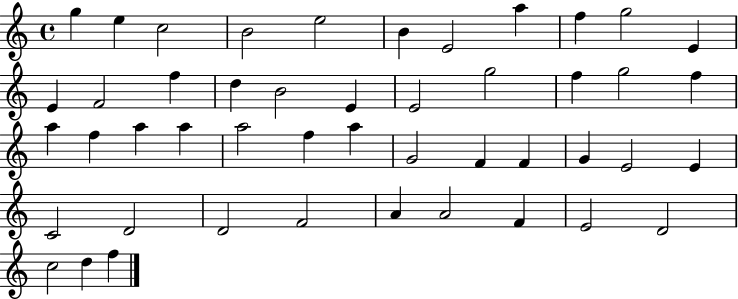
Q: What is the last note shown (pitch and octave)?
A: F5